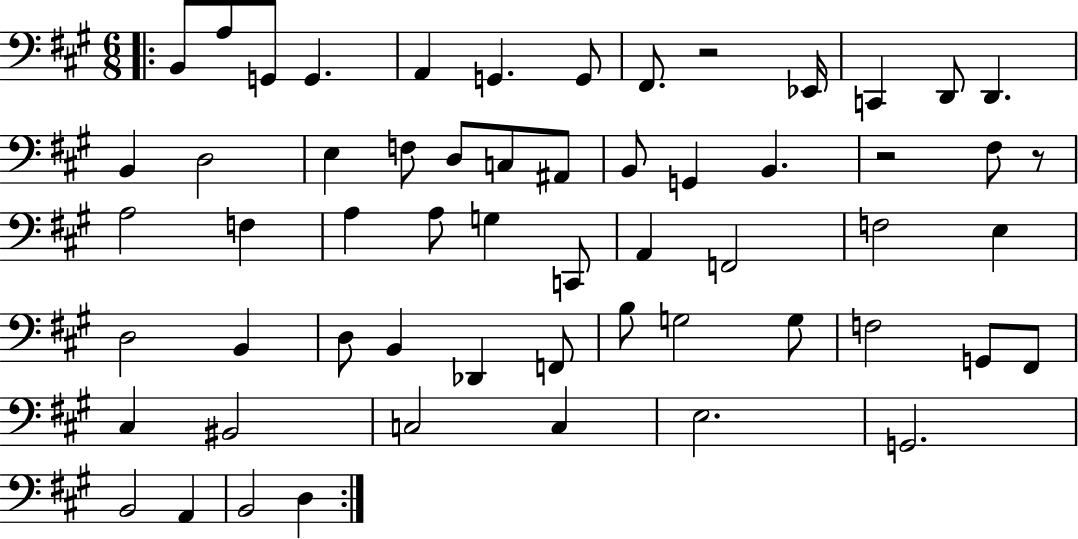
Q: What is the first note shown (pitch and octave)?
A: B2